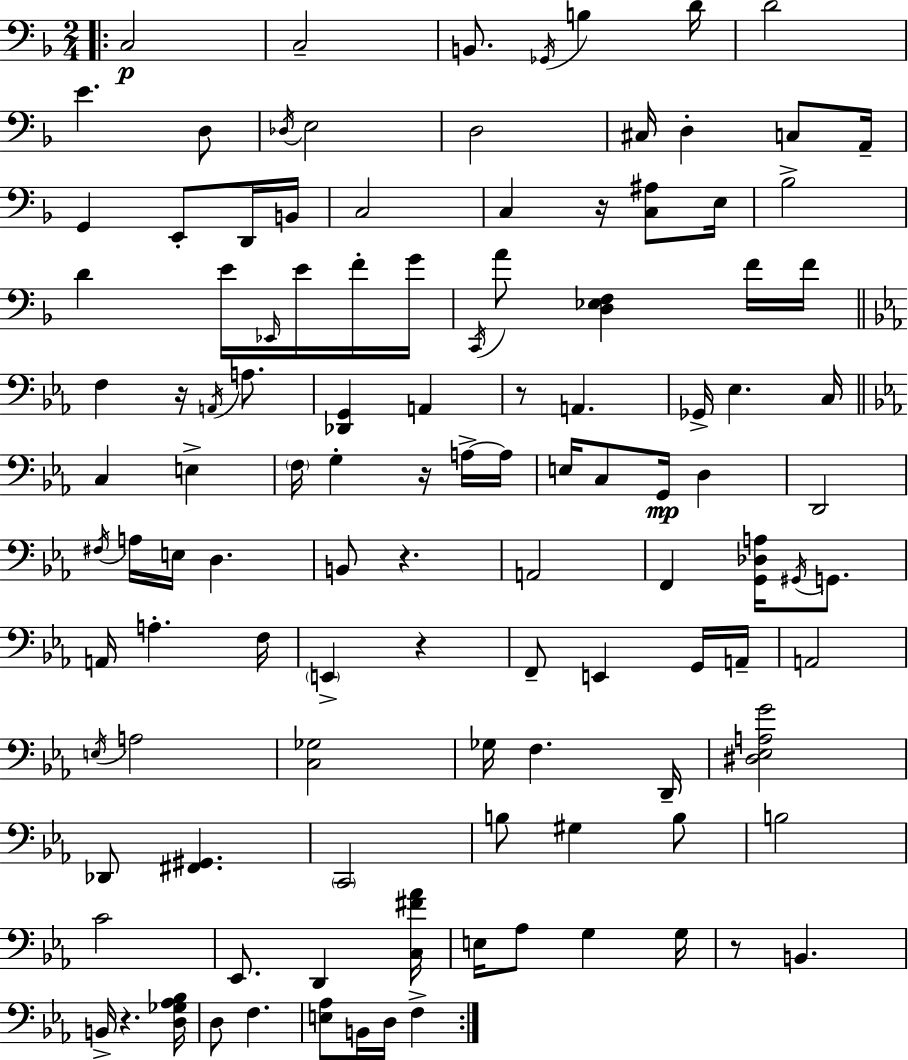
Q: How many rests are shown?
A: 8